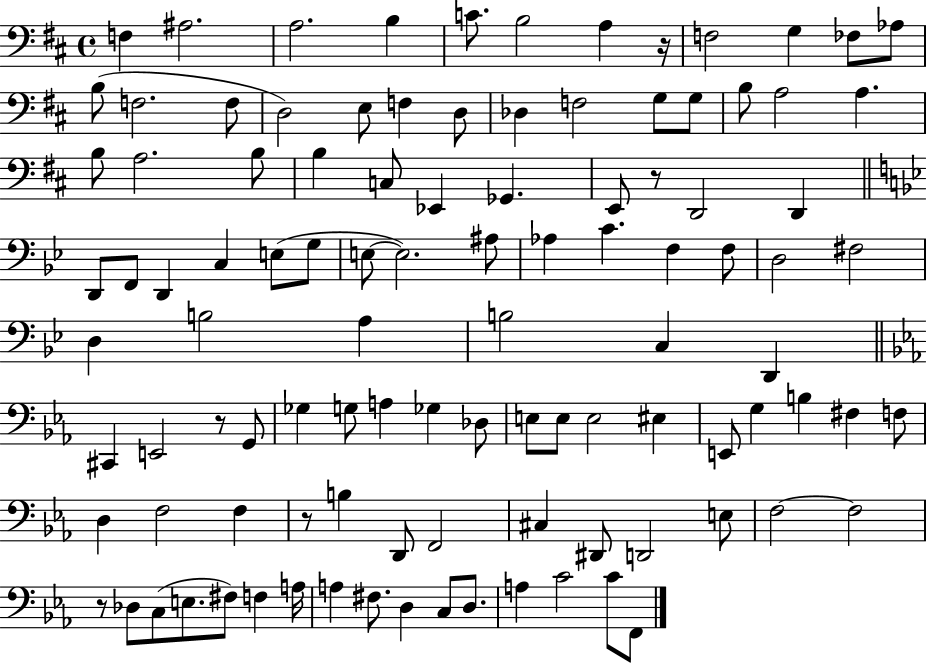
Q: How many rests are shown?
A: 5